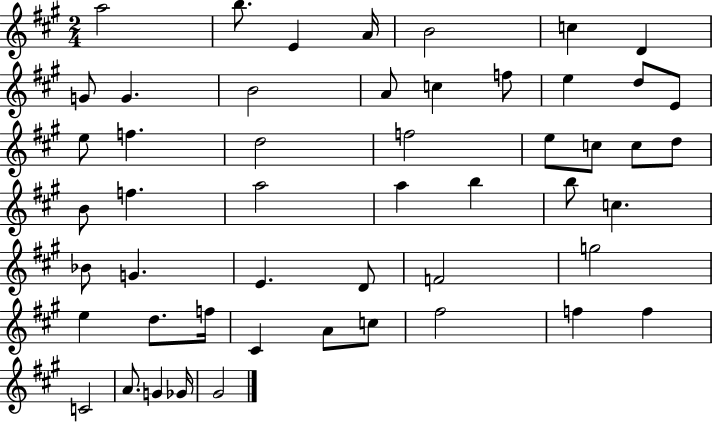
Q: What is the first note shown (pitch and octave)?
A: A5